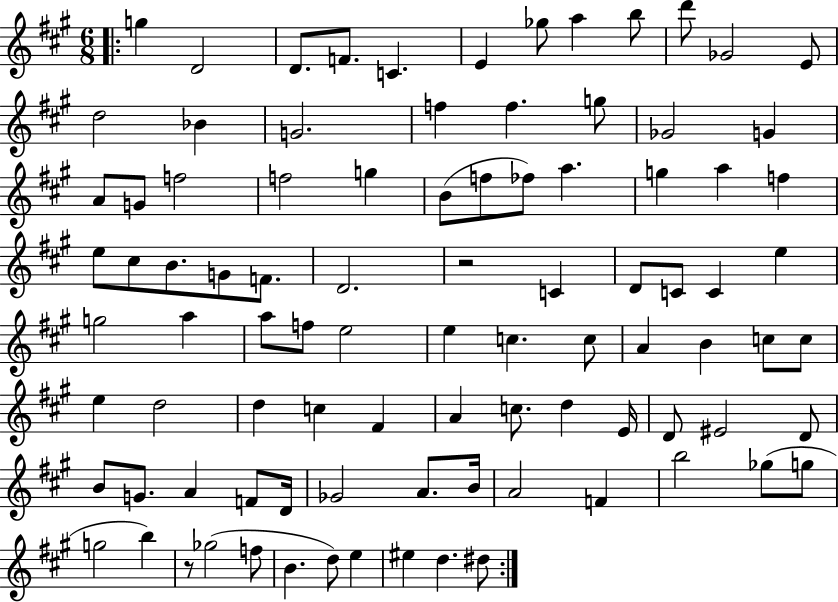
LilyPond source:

{
  \clef treble
  \numericTimeSignature
  \time 6/8
  \key a \major
  \repeat volta 2 { \bar ".|:" g''4 d'2 | d'8. f'8. c'4. | e'4 ges''8 a''4 b''8 | d'''8 ges'2 e'8 | \break d''2 bes'4 | g'2. | f''4 f''4. g''8 | ges'2 g'4 | \break a'8 g'8 f''2 | f''2 g''4 | b'8( f''8 fes''8) a''4. | g''4 a''4 f''4 | \break e''8 cis''8 b'8. g'8 f'8. | d'2. | r2 c'4 | d'8 c'8 c'4 e''4 | \break g''2 a''4 | a''8 f''8 e''2 | e''4 c''4. c''8 | a'4 b'4 c''8 c''8 | \break e''4 d''2 | d''4 c''4 fis'4 | a'4 c''8. d''4 e'16 | d'8 eis'2 d'8 | \break b'8 g'8. a'4 f'8 d'16 | ges'2 a'8. b'16 | a'2 f'4 | b''2 ges''8( g''8 | \break g''2 b''4) | r8 ges''2( f''8 | b'4. d''8) e''4 | eis''4 d''4. dis''8 | \break }
}